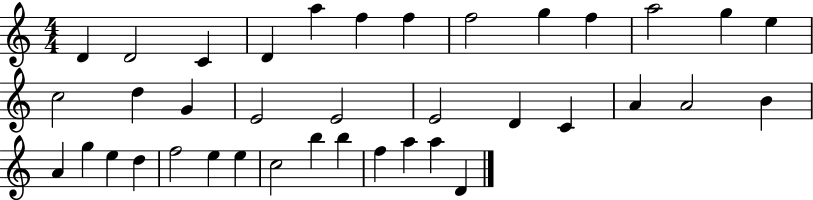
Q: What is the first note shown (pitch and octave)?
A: D4